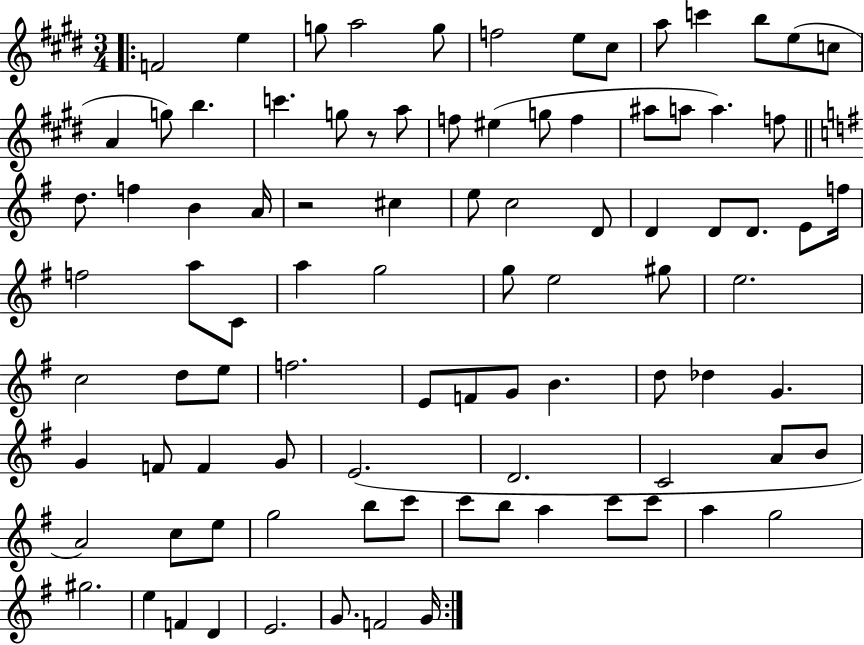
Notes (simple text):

F4/h E5/q G5/e A5/h G5/e F5/h E5/e C#5/e A5/e C6/q B5/e E5/e C5/e A4/q G5/e B5/q. C6/q. G5/e R/e A5/e F5/e E#5/q G5/e F5/q A#5/e A5/e A5/q. F5/e D5/e. F5/q B4/q A4/s R/h C#5/q E5/e C5/h D4/e D4/q D4/e D4/e. E4/e F5/s F5/h A5/e C4/e A5/q G5/h G5/e E5/h G#5/e E5/h. C5/h D5/e E5/e F5/h. E4/e F4/e G4/e B4/q. D5/e Db5/q G4/q. G4/q F4/e F4/q G4/e E4/h. D4/h. C4/h A4/e B4/e A4/h C5/e E5/e G5/h B5/e C6/e C6/e B5/e A5/q C6/e C6/e A5/q G5/h G#5/h. E5/q F4/q D4/q E4/h. G4/e. F4/h G4/s